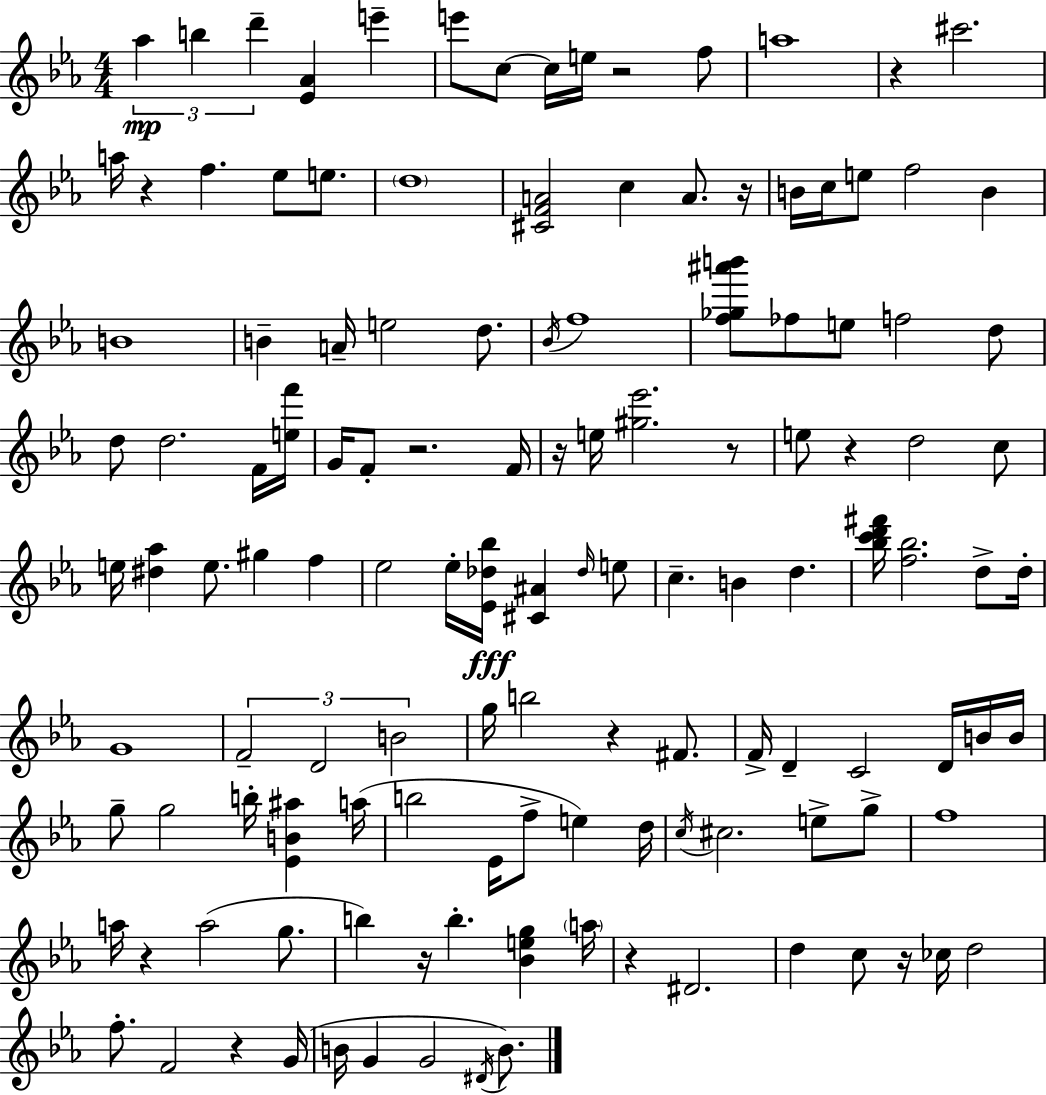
{
  \clef treble
  \numericTimeSignature
  \time 4/4
  \key c \minor
  \tuplet 3/2 { aes''4\mp b''4 d'''4-- } <ees' aes'>4 e'''4-- | e'''8 c''8~ c''16 e''16 r2 f''8 | a''1 | r4 cis'''2. | \break a''16 r4 f''4. ees''8 e''8. | \parenthesize d''1 | <cis' f' a'>2 c''4 a'8. r16 | b'16 c''16 e''8 f''2 b'4 | \break b'1 | b'4-- a'16-- e''2 d''8. | \acciaccatura { bes'16 } f''1 | <f'' ges'' ais''' b'''>8 fes''8 e''8 f''2 d''8 | \break d''8 d''2. f'16 <e'' f'''>16 | g'16 f'8-. r2. f'16 | r16 e''16 <gis'' ees'''>2. r8 | e''8 r4 d''2 c''8 | \break e''16 <dis'' aes''>4 e''8. gis''4 f''4 | ees''2 ees''16-. <ees' des'' bes''>16\fff <cis' ais'>4 \grace { des''16 } e''8 | c''4.-- b'4 d''4. | <bes'' c''' d''' fis'''>16 <f'' bes''>2. d''8-> d''16-. | \break g'1 | \tuplet 3/2 { f'2-- d'2 b'2 } | g''16 b''2 r4 fis'8. | f'16-> d'4-- c'2 d'16 b'16 b'16 | \break g''8-- g''2 b''16-. <ees' b' ais''>4 a''16( | b''2 ees'16 f''8-> e''4) d''16 | \acciaccatura { c''16 } cis''2. e''8-> g''8-> | f''1 | \break a''16 r4 a''2( g''8. | b''4) r16 b''4.-. <bes' e'' g''>4 \parenthesize a''16 | r4 dis'2. | d''4 c''8 r16 ces''16 d''2 | \break f''8.-. f'2 r4 g'16( | b'16 g'4 g'2 \acciaccatura { dis'16 } b'8.) | \bar "|."
}